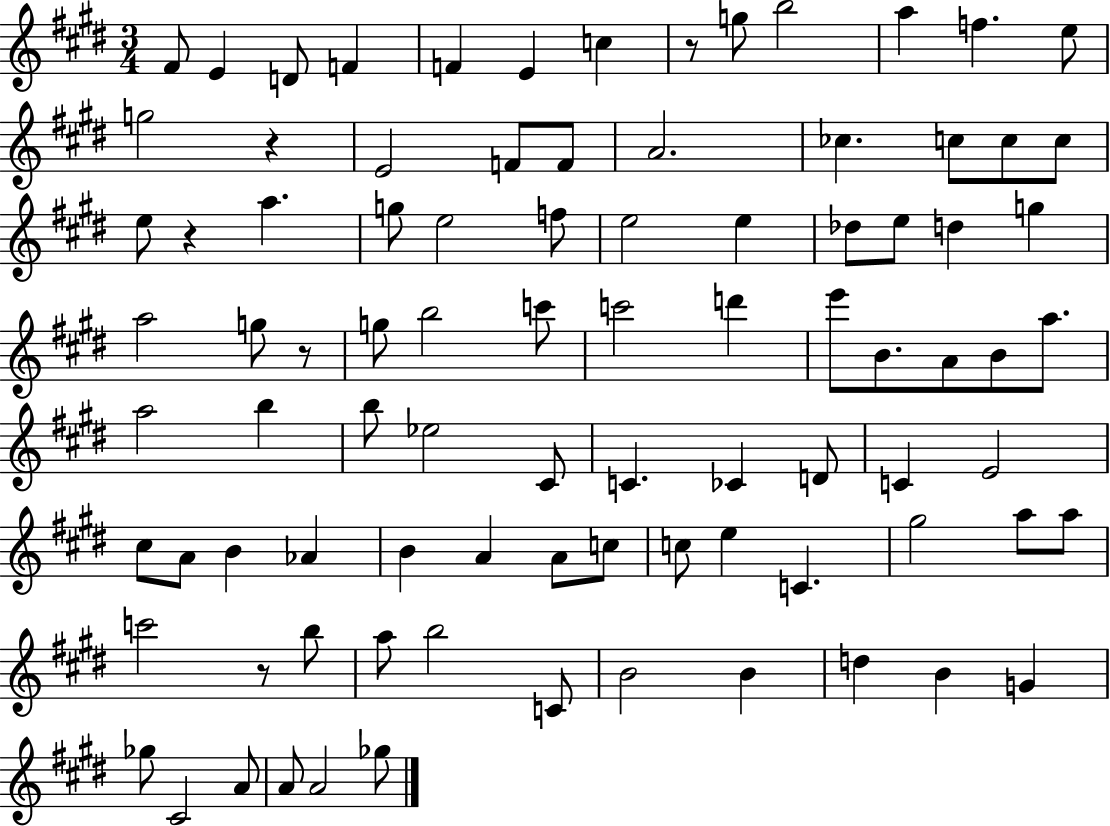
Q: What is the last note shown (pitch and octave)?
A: Gb5